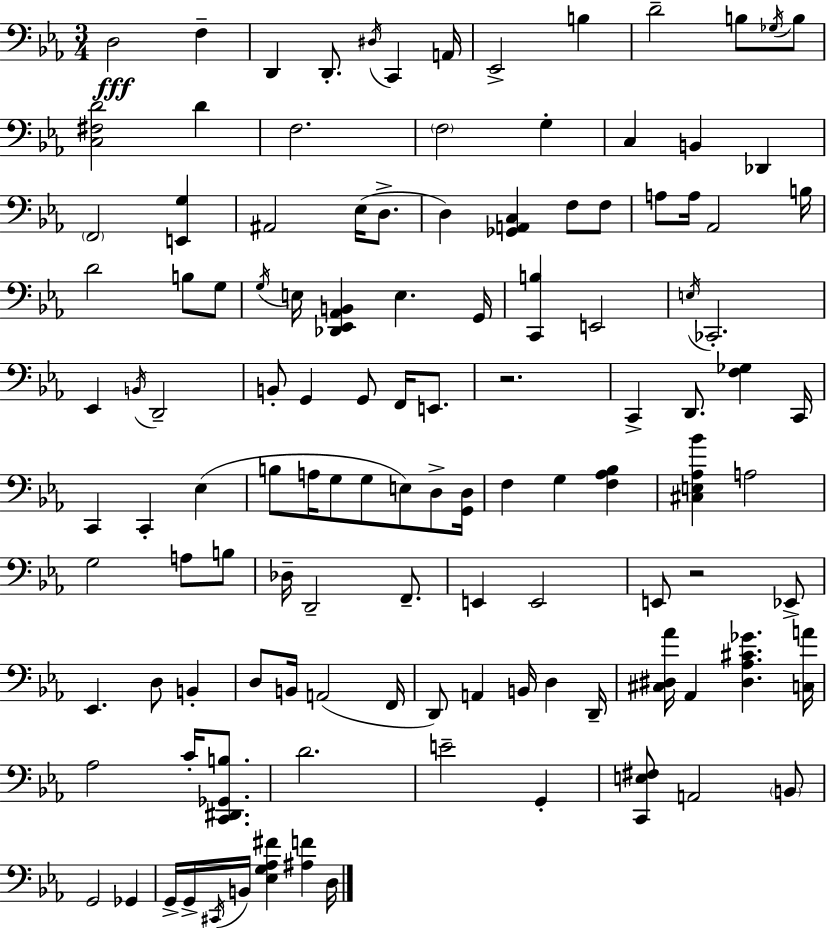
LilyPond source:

{
  \clef bass
  \numericTimeSignature
  \time 3/4
  \key ees \major
  d2\fff f4-- | d,4 d,8.-. \acciaccatura { dis16 } c,4 a,16 | ees,2-> b4 | d'2-- b8 \acciaccatura { ges16 } b8 | \break <c fis d'>2 d'4 | f2. | \parenthesize f2 g4-. | c4 b,4 des,4 | \break \parenthesize f,2 <e, g>4 | ais,2 ees16( d8.-> | d4) <ges, a, c>4 f8 f8 | a8 a16 aes,2 b16 | \break d'2 b8 g8 | \acciaccatura { g16 } e16 <des, ees, aes, b,>4 e4. g,16 | <c, b>4 e,2 | \acciaccatura { e16 } ces,2.-. | \break ees,4 \acciaccatura { b,16 } d,2-- | b,8-. g,4 g,8 f,16 e,8. | r2. | c,4-> d,8. <f ges>4 c,16 | \break c,4 c,4-. ees4( | b8 a16 g8 g8 e8) d8-> <g, d>16 | f4 g4 <f aes bes>4 | <cis e aes bes'>4 a2 | \break g2 a8 b8 | des16-- d,2-- f,8.-- | e,4 e,2 | e,8 r2 ees,8-> | \break ees,4. d8 b,4-. | d8 b,16 a,2( f,16 | d,8) a,4 b,16 d4 d,16-- | <cis dis aes'>16 aes,4 <dis aes cis' ges'>4. <c a'>16 | \break aes2 c'16-. <c, dis, ges, b>8. | d'2. | e'2-- g,4-. | <c, e fis>8 a,2 \parenthesize b,8 | \break g,2 ges,4 | g,16-> g,16-> \acciaccatura { cis,16 } b,16 <ees g aes fis'>4 <ais f'>4 d16 | \bar "|."
}